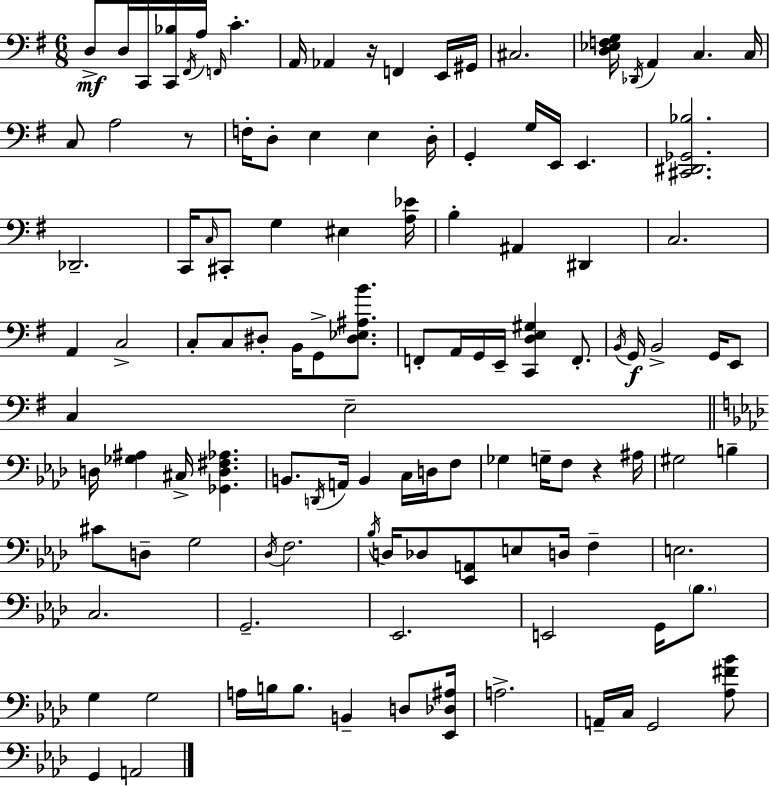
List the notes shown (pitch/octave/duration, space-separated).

D3/e D3/s C2/s [C2,Bb3]/s {F#2/s} A3/s {F2/s} C4/q. A2/s Ab2/q R/s F2/q E2/s G#2/s C#3/h. [D3,Eb3,F3,G3]/s {Db2/s} A2/q C3/q. C3/s C3/e A3/h R/e F3/s D3/e E3/q E3/q D3/s G2/q G3/s E2/s E2/q. [C#2,D#2,Gb2,Bb3]/h. Db2/h. C2/s {C3/s} C#2/e G3/q E#3/q [A3,Eb4]/s B3/q A#2/q D#2/q C3/h. A2/q C3/h C3/e C3/e D#3/e B2/s G2/e [D#3,Eb3,A#3,B4]/e. F2/e A2/s G2/s E2/s [C2,D3,E3,G#3]/q F2/e. {B2/s} G2/s B2/h G2/s E2/e C3/q E3/h D3/s [Gb3,A#3]/q C#3/s [Gb2,D3,F#3,Ab3]/q. B2/e. {D2/s} A2/s B2/q C3/s D3/s F3/e Gb3/q G3/s F3/e R/q A#3/s G#3/h B3/q C#4/e D3/e G3/h {Db3/s} F3/h. {Bb3/s} D3/s Db3/e [Eb2,A2]/e E3/e D3/s F3/q E3/h. C3/h. G2/h. Eb2/h. E2/h G2/s Bb3/e. G3/q G3/h A3/s B3/s B3/e. B2/q D3/e [Eb2,Db3,A#3]/s A3/h. A2/s C3/s G2/h [Ab3,F#4,Bb4]/e G2/q A2/h